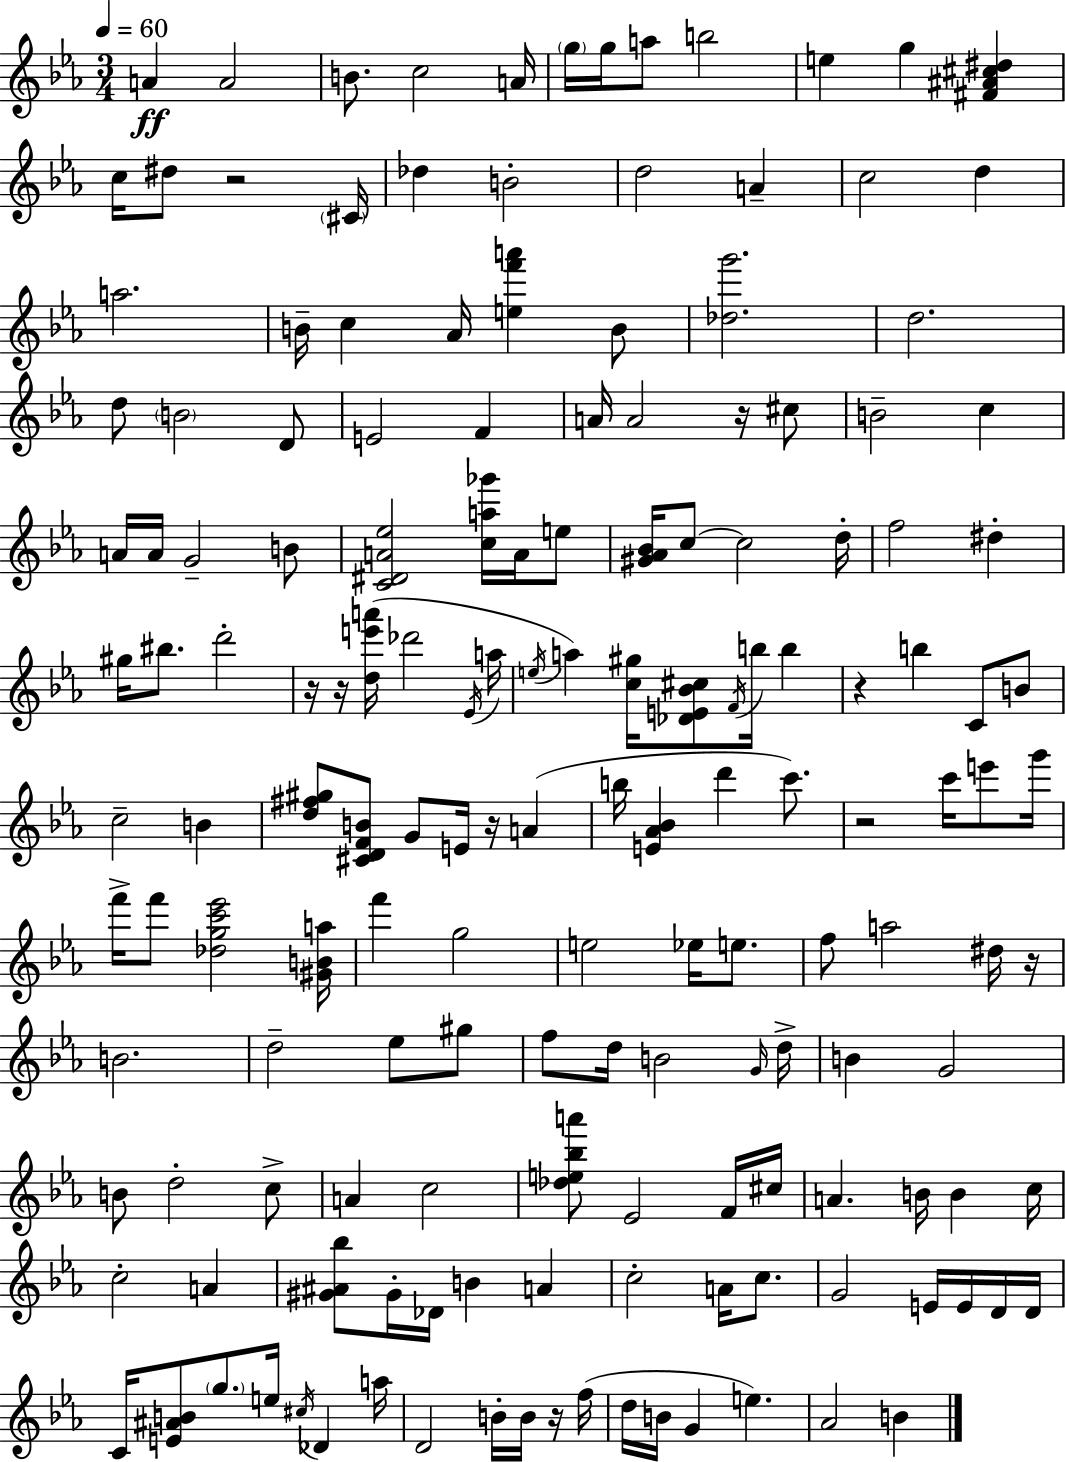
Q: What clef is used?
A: treble